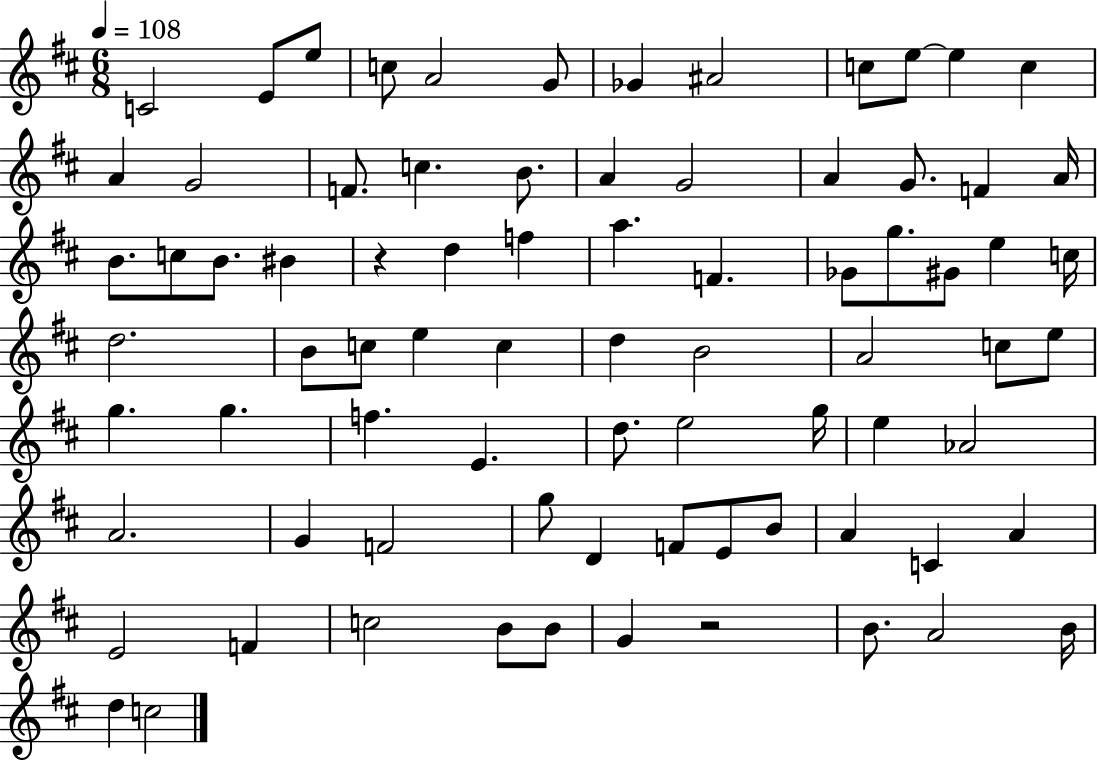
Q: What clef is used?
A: treble